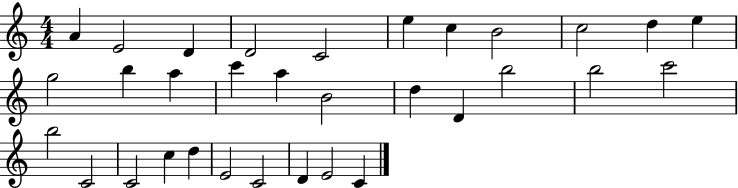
X:1
T:
M:4/4
L:1/8
K:C
A2 E4 D2 | D4 C4 | e2 c2 B4 | c4 d2 e2 |
g4 b2 a2 | c'2 a2 B4 | d2 D2 b4 | b4 c'4 |
b4 C4 | C4 c2 d2 | E4 C4 | D2 E4 C2 |]